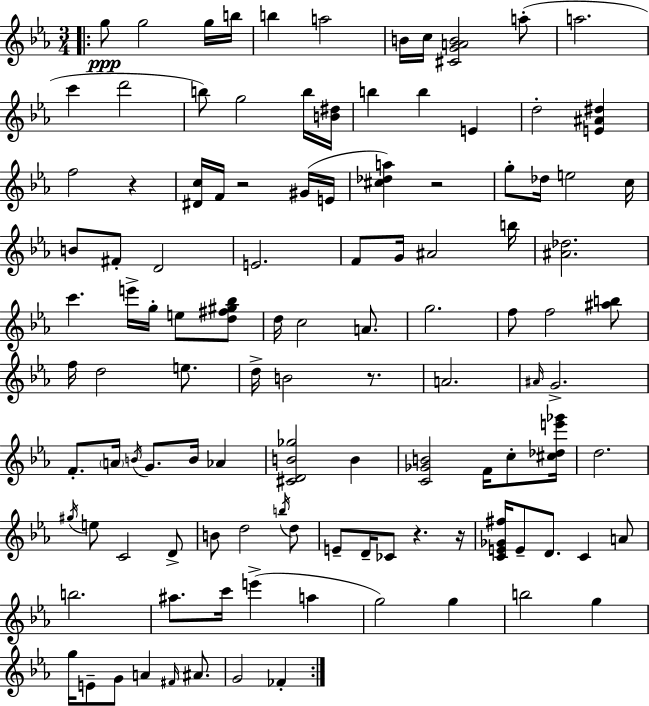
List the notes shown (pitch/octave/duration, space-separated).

G5/e G5/h G5/s B5/s B5/q A5/h B4/s C5/s [C#4,G4,A4,B4]/h A5/e A5/h. C6/q D6/h B5/e G5/h B5/s [B4,D#5]/s B5/q B5/q E4/q D5/h [E4,A#4,D#5]/q F5/h R/q [D#4,C5]/s F4/s R/h G#4/s E4/s [C#5,Db5,A5]/q R/h G5/e Db5/s E5/h C5/s B4/e F#4/e D4/h E4/h. F4/e G4/s A#4/h B5/s [A#4,Db5]/h. C6/q. E6/s G5/s E5/e [D5,F#5,G#5,Bb5]/e D5/s C5/h A4/e. G5/h. F5/e F5/h [A#5,B5]/e F5/s D5/h E5/e. D5/s B4/h R/e. A4/h. {A#4/s} G4/h. F4/e. A4/s {B4/s} G4/e. B4/s Ab4/q [C#4,D4,B4,Gb5]/h B4/q [C4,Gb4,B4]/h F4/s C5/e [C#5,Db5,E6,Gb6]/s D5/h. {G#5/s} E5/e C4/h D4/e B4/e D5/h {B5/s} D5/e E4/e D4/s Cb4/e R/q. R/s [C4,E4,Gb4,F#5]/s E4/e D4/e. C4/q A4/e B5/h. A#5/e. C6/s E6/q A5/q G5/h G5/q B5/h G5/q G5/s E4/e G4/e A4/q {F#4/s} A#4/e. G4/h Fb4/q